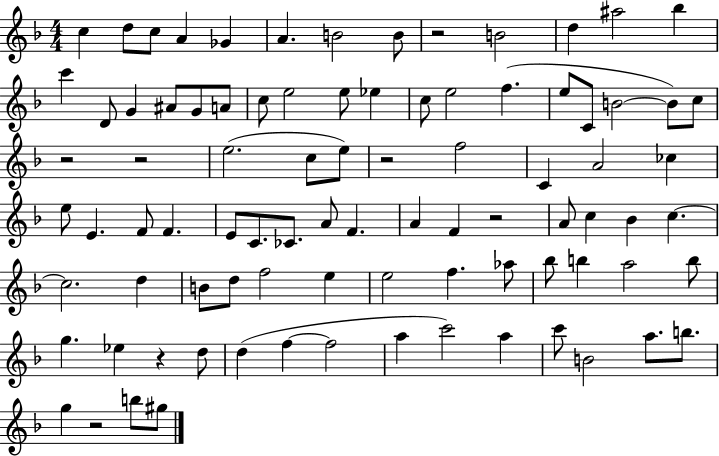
X:1
T:
M:4/4
L:1/8
K:F
c2 d c A2 _G2 | A3 =B4 =B | z4 =B4 | d2 ^a4 b2 |
c'2 D G2 ^A G =A | c e4 e _e2 | c e4 (f3 | e C =B4- =B) c |
z4 z4 | (e6 c e) | z4 f4 | C2 A4 _c2 |
e E3 F F3 | E C3/2 _C3/2 A F3 | A2 F2 z4 | A c2 B2 c3- |
c6 d2 | =B d f4 e2 | e4 f3 _a | b =b2 a4 =b |
g3 _e2 z2 d | (d2 f2- f4 | a2 c'4) a2 | c' =B4 a3/2 =b3/2 |
g2 z4 =b ^g |]